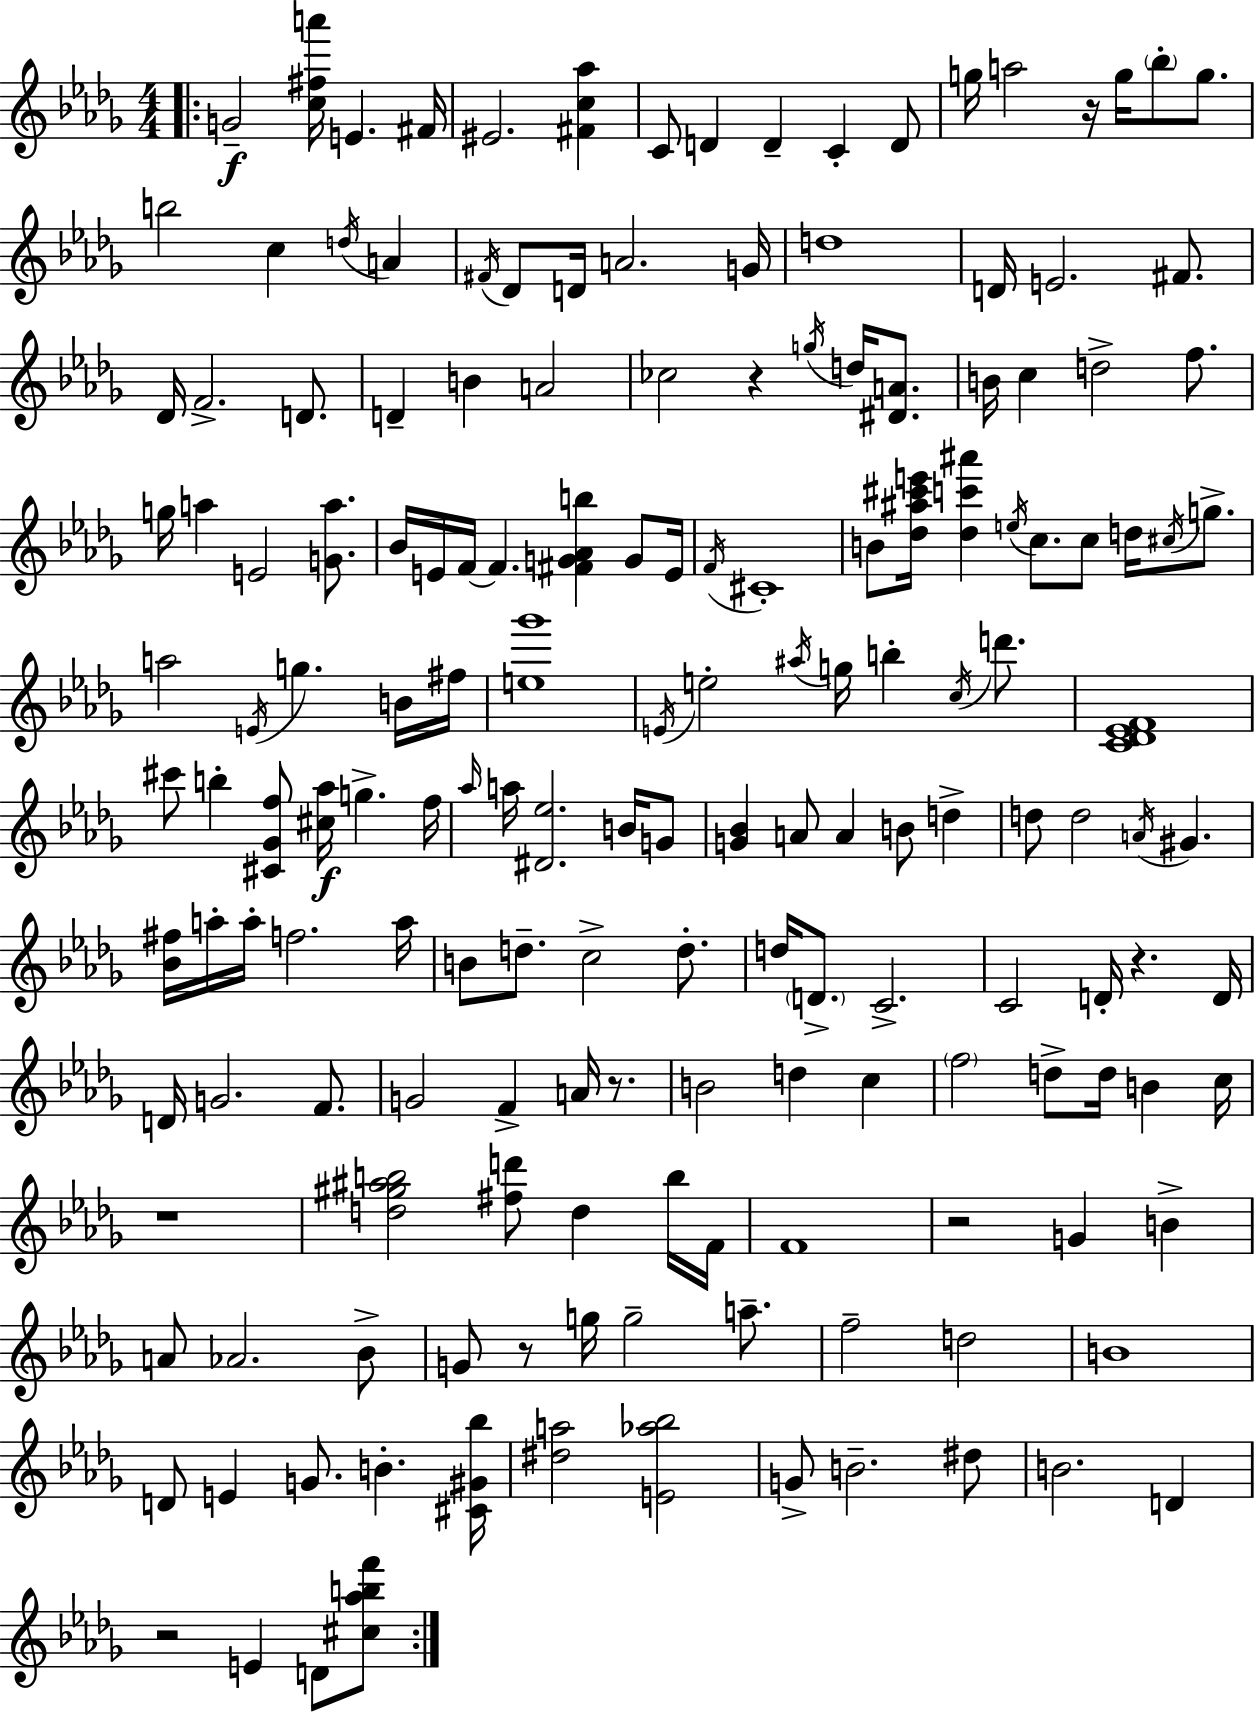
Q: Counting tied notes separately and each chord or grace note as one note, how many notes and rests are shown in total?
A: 169